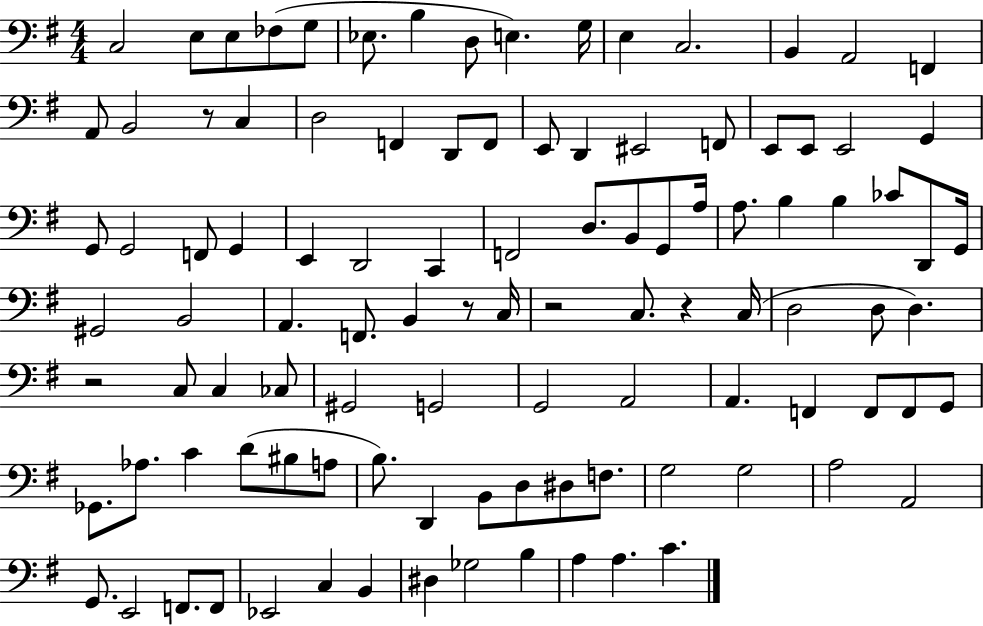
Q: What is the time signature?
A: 4/4